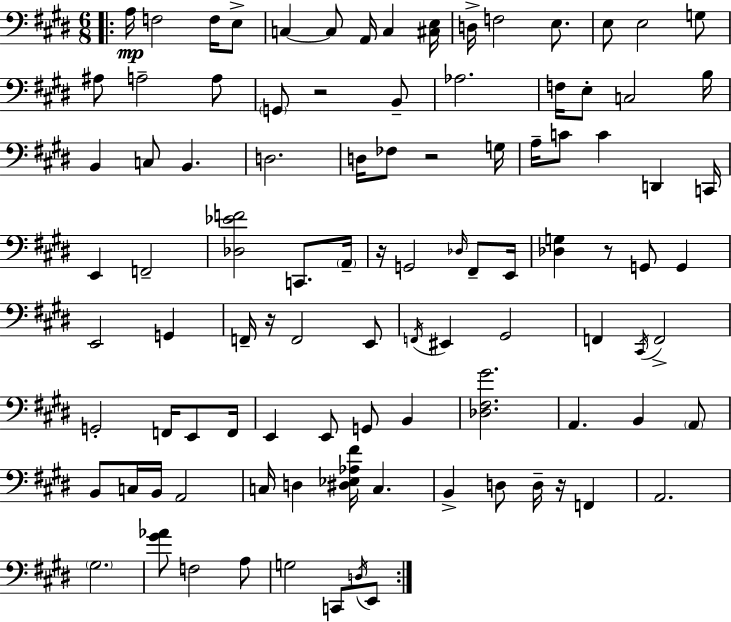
X:1
T:
M:6/8
L:1/8
K:E clef=bass
|: !mp!A,/2 =F,4 =F,/2 !accent!E, | =C,2- =C, A,,/2 =C,2 [^C,E,]/2 | !accent!=D,/2 =F,4 E,3/2 | E, E,4 =G, |
^A, !tenuto!=A,4 =A, | =G,, z4 !tenuto!B,, | _A,6 | =F,/2 .E, =C,4 B,/2 |
B,,2 =C, B,,3 | =D,6 | =D,/2 _F, z4 =G,/2 | !tenuto!A,/2 =C =C2 =D,,2 =C,,/2 |
E,,2 !tenuto!=F,,4 | [_D,_E=F]4 =C,,3/2 !tenuto!A,,/2 | z/2 =G,,4 {_D,/2} !tenuto!F,, E,,/2 | [_D,=G,]2 z =G,, =G,,2 |
E,,4 =G,,2 | !tenuto!=F,,/2 z/2 =F,,4 E,, | {/=F,,/2} ^E,,2 G,,4 | =F,,2 {/C,,/2} !accent!=F,,4 |
.=G,,4 =F,,/2 E,, =F,,/2 | E,,2 E,, =G,, B,,2 | [_D,F,G]6 | A,,3 B,,2 A,, |
B,, =C,/2 B,,/2 A,,4 | =C,/2 =D,2 [^D,_E,_A,F]/2 =C,3 | !accent!B,,2 =D, !tenuto!=D,/2 z/2 =F,,2 | A,,6 |
G,6 | [G_A] =F,4 =A, | =G,4 =C,, {/=D,/2} E,, :|